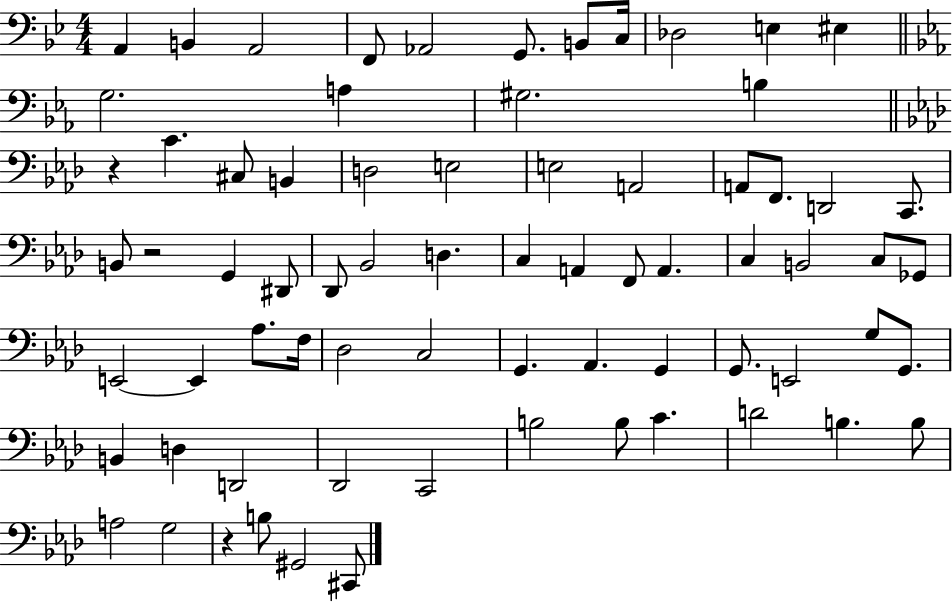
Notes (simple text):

A2/q B2/q A2/h F2/e Ab2/h G2/e. B2/e C3/s Db3/h E3/q E#3/q G3/h. A3/q G#3/h. B3/q R/q C4/q. C#3/e B2/q D3/h E3/h E3/h A2/h A2/e F2/e. D2/h C2/e. B2/e R/h G2/q D#2/e Db2/e Bb2/h D3/q. C3/q A2/q F2/e A2/q. C3/q B2/h C3/e Gb2/e E2/h E2/q Ab3/e. F3/s Db3/h C3/h G2/q. Ab2/q. G2/q G2/e. E2/h G3/e G2/e. B2/q D3/q D2/h Db2/h C2/h B3/h B3/e C4/q. D4/h B3/q. B3/e A3/h G3/h R/q B3/e G#2/h C#2/e